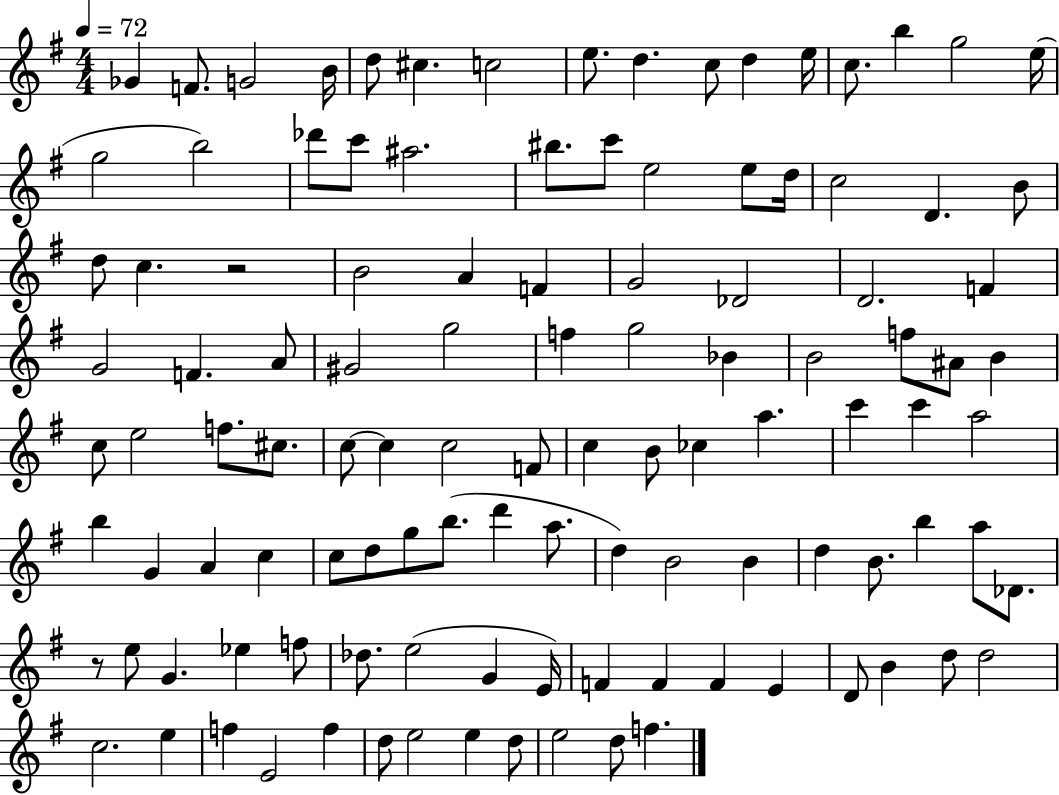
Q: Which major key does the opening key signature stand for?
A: G major